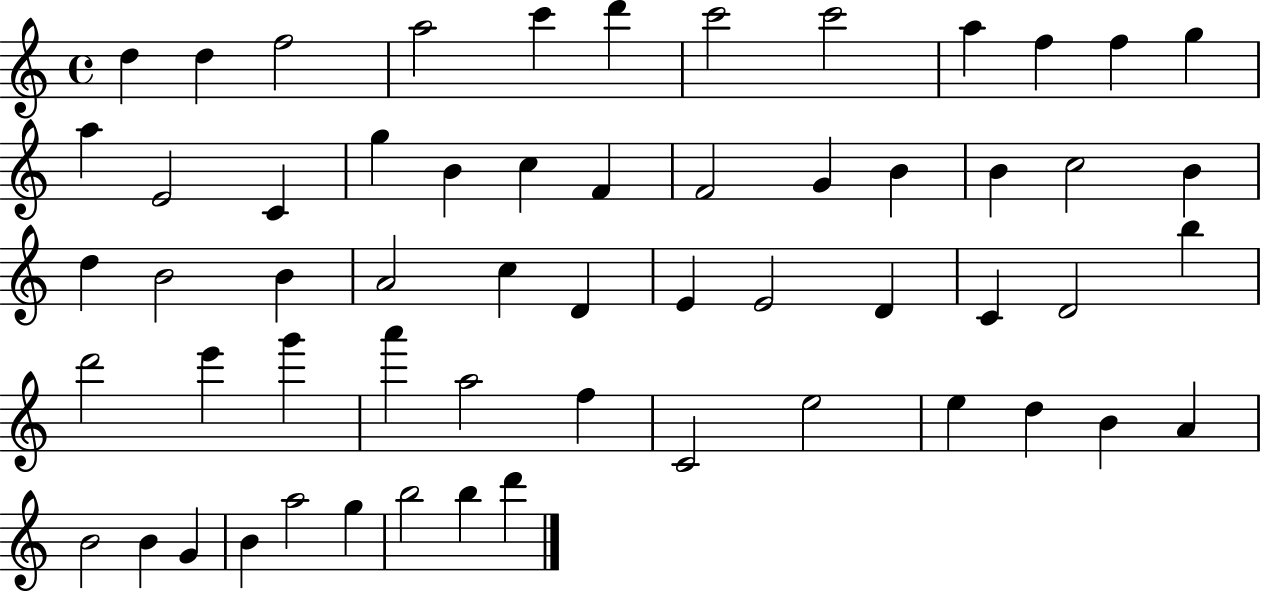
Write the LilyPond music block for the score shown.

{
  \clef treble
  \time 4/4
  \defaultTimeSignature
  \key c \major
  d''4 d''4 f''2 | a''2 c'''4 d'''4 | c'''2 c'''2 | a''4 f''4 f''4 g''4 | \break a''4 e'2 c'4 | g''4 b'4 c''4 f'4 | f'2 g'4 b'4 | b'4 c''2 b'4 | \break d''4 b'2 b'4 | a'2 c''4 d'4 | e'4 e'2 d'4 | c'4 d'2 b''4 | \break d'''2 e'''4 g'''4 | a'''4 a''2 f''4 | c'2 e''2 | e''4 d''4 b'4 a'4 | \break b'2 b'4 g'4 | b'4 a''2 g''4 | b''2 b''4 d'''4 | \bar "|."
}